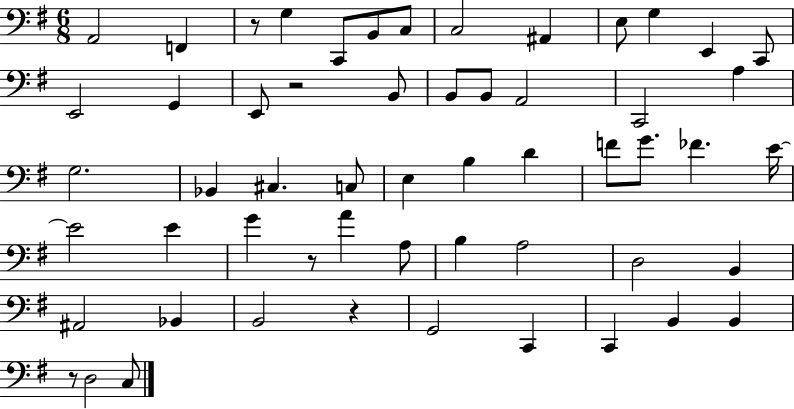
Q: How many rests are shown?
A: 5